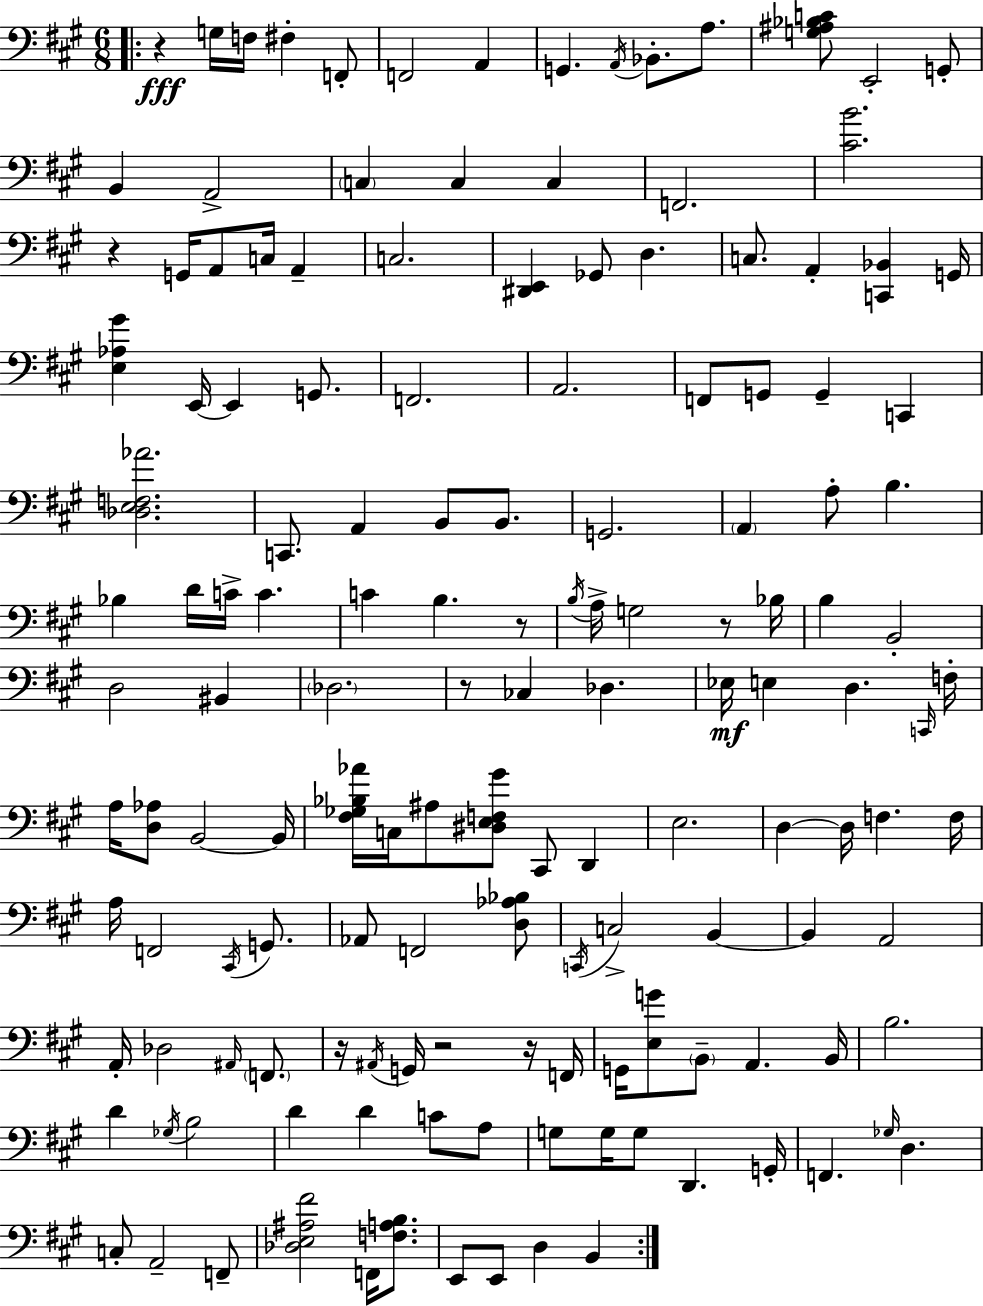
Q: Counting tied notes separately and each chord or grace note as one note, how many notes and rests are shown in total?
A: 146